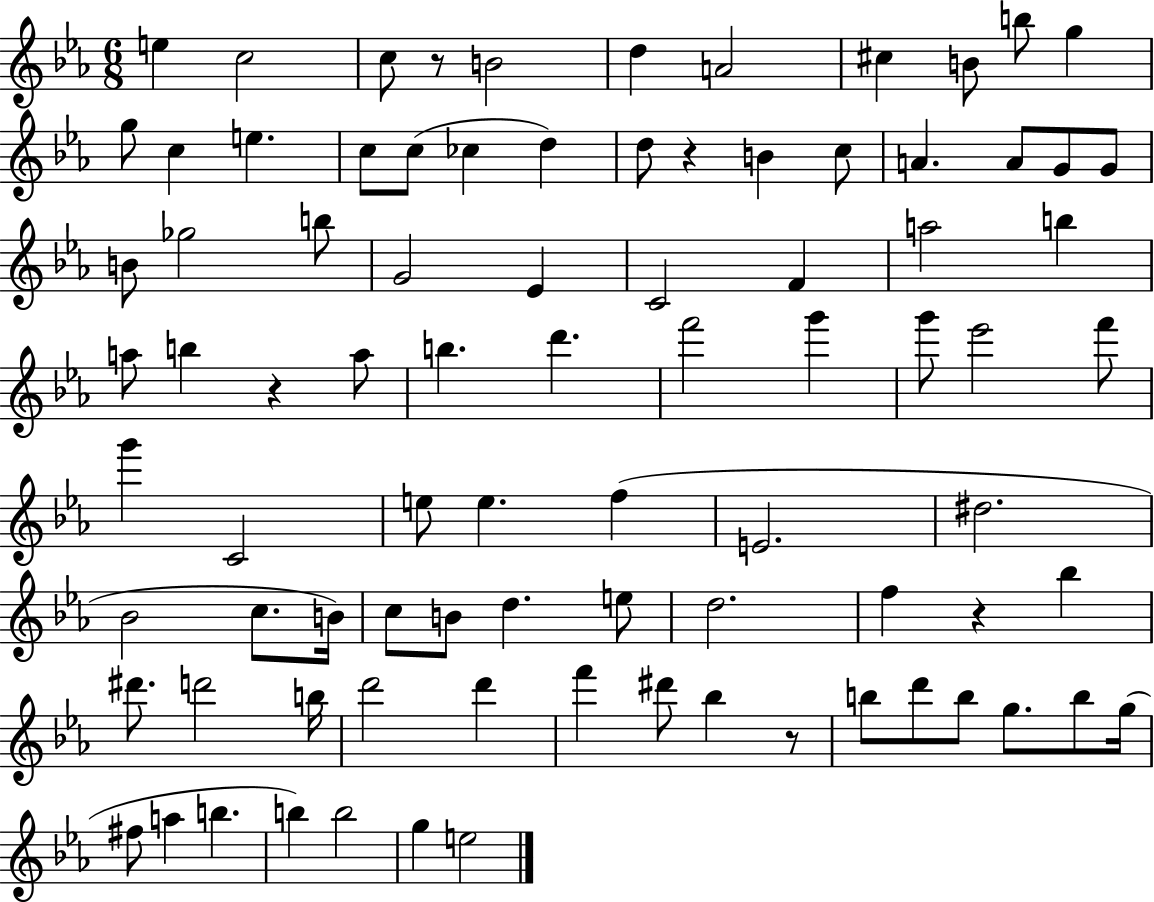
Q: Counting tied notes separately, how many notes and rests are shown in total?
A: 86